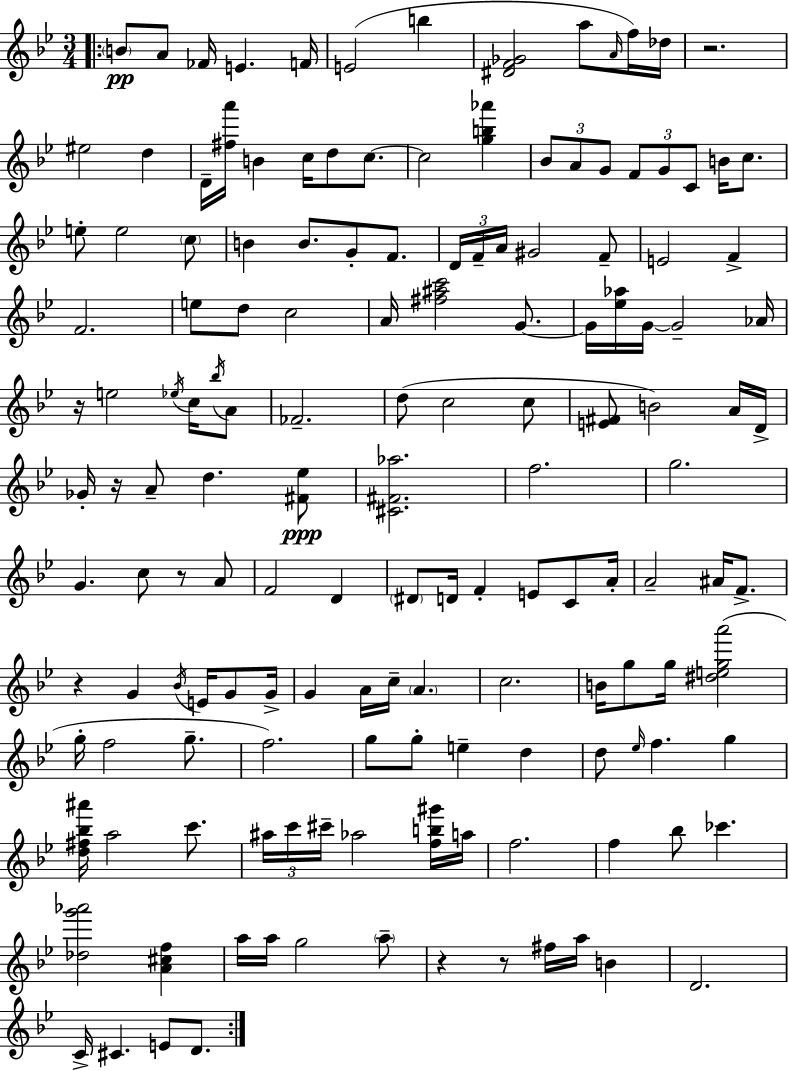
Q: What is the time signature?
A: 3/4